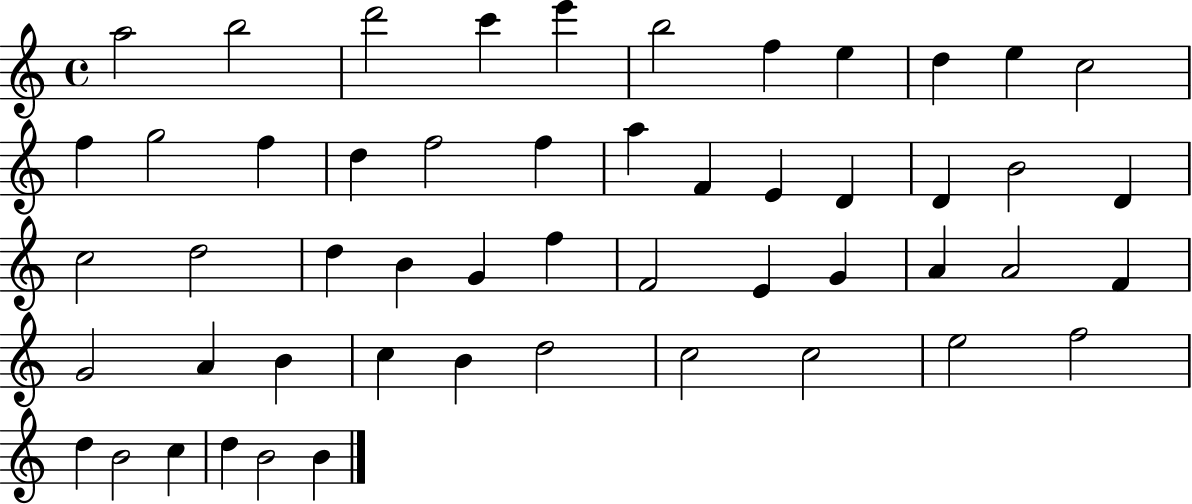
A5/h B5/h D6/h C6/q E6/q B5/h F5/q E5/q D5/q E5/q C5/h F5/q G5/h F5/q D5/q F5/h F5/q A5/q F4/q E4/q D4/q D4/q B4/h D4/q C5/h D5/h D5/q B4/q G4/q F5/q F4/h E4/q G4/q A4/q A4/h F4/q G4/h A4/q B4/q C5/q B4/q D5/h C5/h C5/h E5/h F5/h D5/q B4/h C5/q D5/q B4/h B4/q